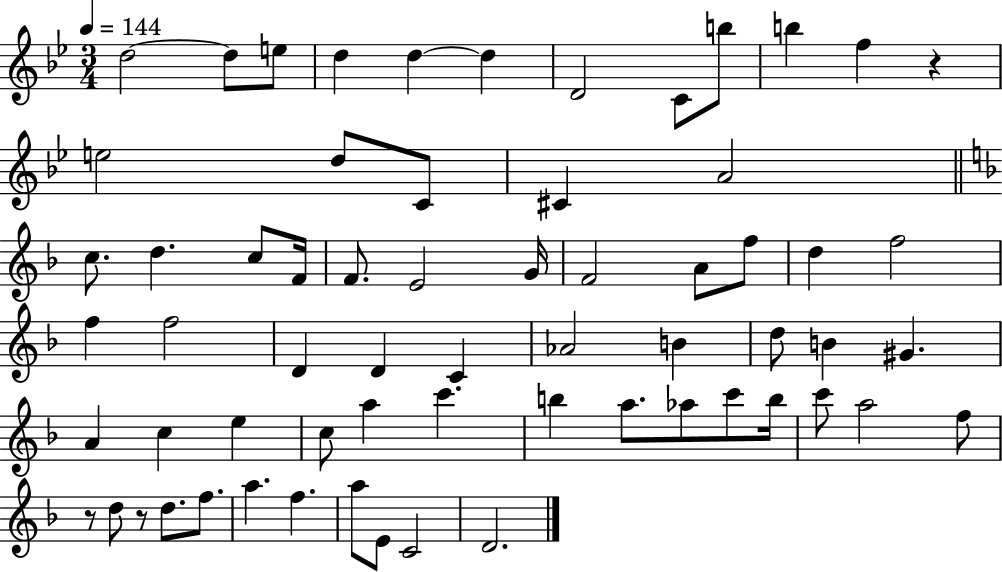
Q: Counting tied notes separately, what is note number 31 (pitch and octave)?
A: D4